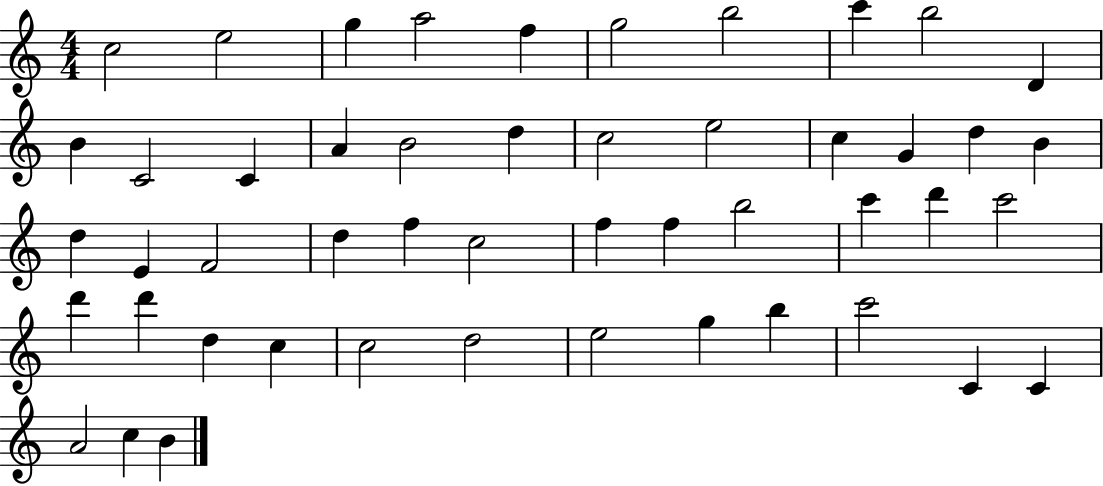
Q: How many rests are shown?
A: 0